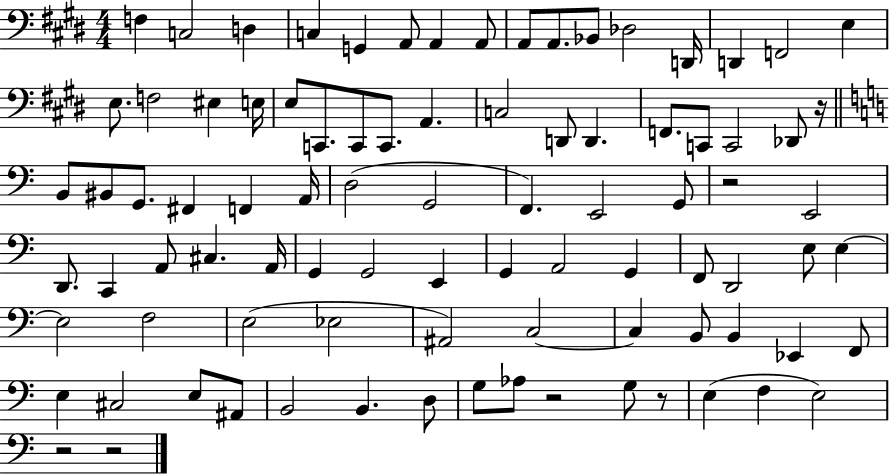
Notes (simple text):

F3/q C3/h D3/q C3/q G2/q A2/e A2/q A2/e A2/e A2/e. Bb2/e Db3/h D2/s D2/q F2/h E3/q E3/e. F3/h E#3/q E3/s E3/e C2/e. C2/e C2/e. A2/q. C3/h D2/e D2/q. F2/e. C2/e C2/h Db2/e R/s B2/e B#2/e G2/e. F#2/q F2/q A2/s D3/h G2/h F2/q. E2/h G2/e R/h E2/h D2/e. C2/q A2/e C#3/q. A2/s G2/q G2/h E2/q G2/q A2/h G2/q F2/e D2/h E3/e E3/q E3/h F3/h E3/h Eb3/h A#2/h C3/h C3/q B2/e B2/q Eb2/q F2/e E3/q C#3/h E3/e A#2/e B2/h B2/q. D3/e G3/e Ab3/e R/h G3/e R/e E3/q F3/q E3/h R/h R/h